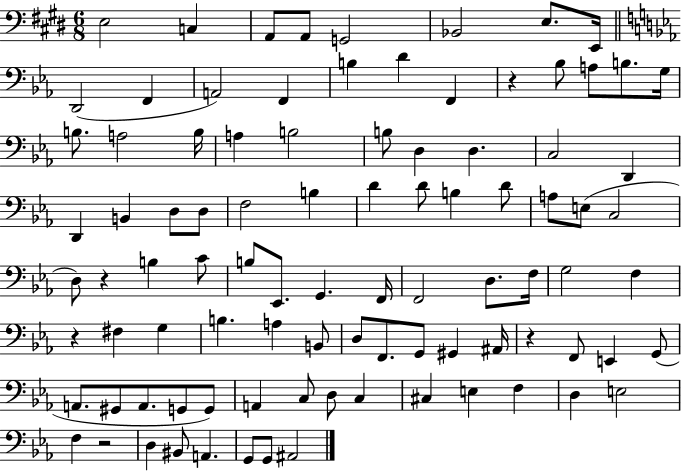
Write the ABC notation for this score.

X:1
T:
M:6/8
L:1/8
K:E clef=bass
E,4 =C,2 | A,, A,, =G,,4 | _B,,4 E,3/2 E,,/2 ||
K:Eb clef=bass
(D,,4 F,,2 | =A,,4) F,,2 | =B,2 D2 F,,2 | z2 B, =A, =B,3/2 G,/2 |
=B,3/2 =A,4 =B,/2 | =A,2 =B,4 | =B, D,2 D,3 | C,4 D,,2 |
D,,2 =B,,2 D, D, | F,4 =B,2 | D2 D =B,2 D | =A, (=E, C,4 |
D,) z2 =B,2 C | =B, E,,3/2 G,,3 F,,/2 | F,,4 D,3/2 F,/2 | G,4 F,2 |
z2 ^F,2 G,2 | =B,3 =A,2 =B,, | D, F,,3/2 G,, ^G,,2 ^A,,/2 | z2 F,, =E,,2 (G,, |
=A,,3/2 ^G,, =A,,3/2 =G,, =G,,) | =A,,2 C, D, C,2 | ^C,2 =E,2 F,2 | D,2 =E,4 |
F,2 z4 | D,2 ^B,, =A,,3 | G,, G,, ^A,,4 |]